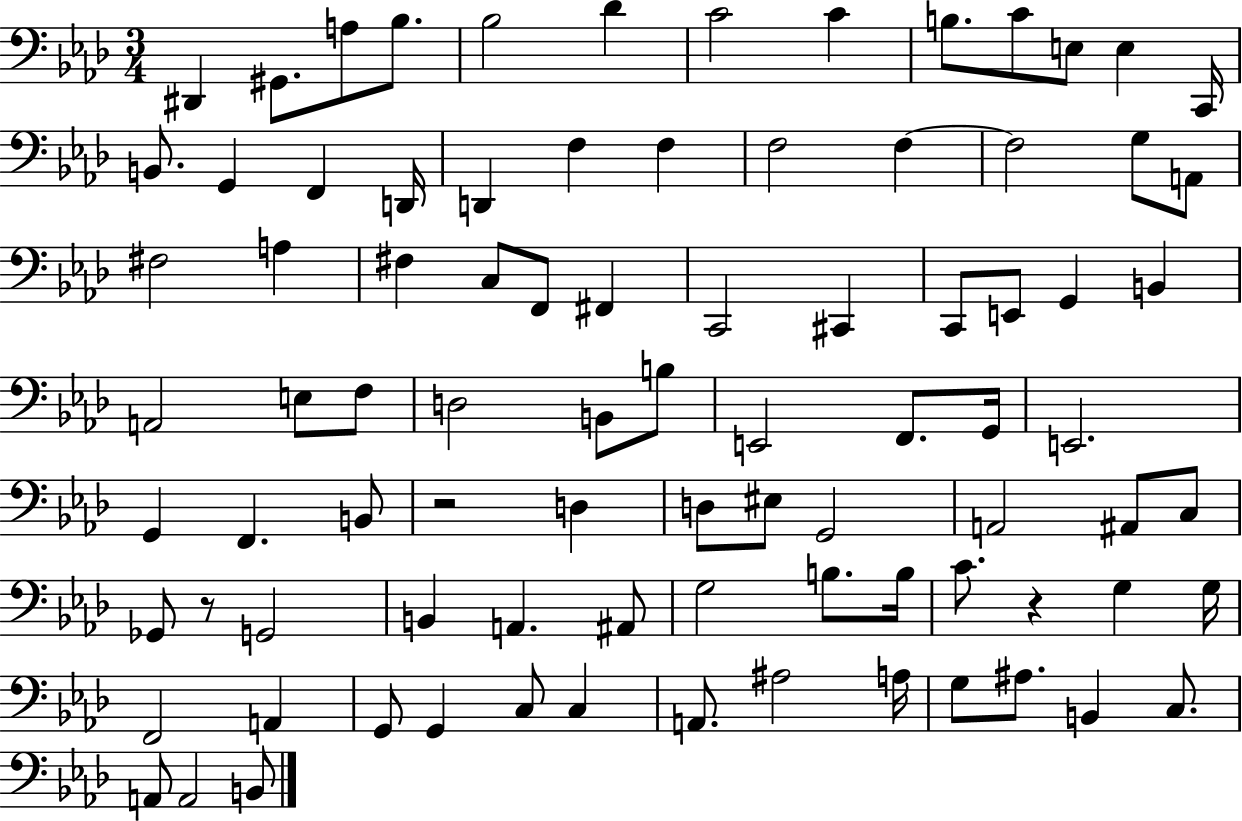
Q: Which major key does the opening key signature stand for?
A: Ab major